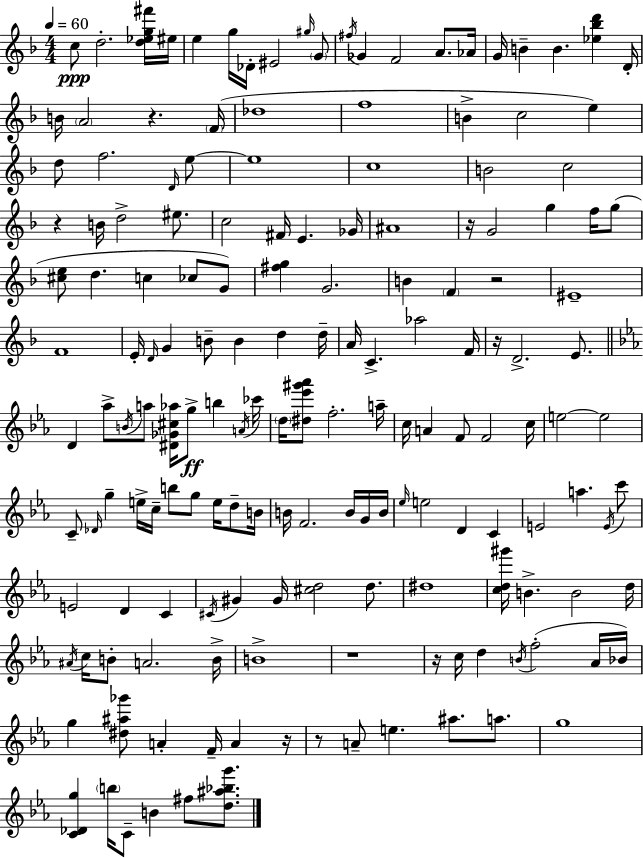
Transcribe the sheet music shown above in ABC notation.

X:1
T:
M:4/4
L:1/8
Q:1/4=60
K:F
!ppp!c .d6 [d_eg^f']/2 ^e/2 | e2 g/2 ._D/2 ^E4 {^g/2} =G | {/^f/2} _G2 =F4 A3/2 _A/2 | G/2 !tenuto!=B2 =B3 [_e_bd']2 .D/2 |
=B/2 A4 z3 (F/2 | _d8 | f8 | !accent!=B2 c4 e2) |
d f6 {D/2} e- | e8 | c8 | =B4 c4 |
z2 =B/2 !accent!d4 ^e3/2 | c4 ^F/2 E3 _G/2 | ^A8 | z/2 G4 g2 f/2 (g |
[^ce] d3 =c2 _c G) | [^fg]2 G6 | =B2 F2 z4 | !tenuto!^E8 |
F8 | .E/2 {D/2} G2 !tenuto!=B =B2 d2 !tenuto!d/2 | A/2 !accent!C3 _a4 F/2 | z/2 !accent!D6 E3/2 ||
K:Cm
D2 !accent!a {/=B/2} =a [^D_G^c_a]/2 !ff!!accent!=g =b2 {/=A/2} _c'/2 | d/2 [^de'^g'a'] .f6 !tenuto!=a/2 | c/2 =A2 F F4 c/2 | =e4- =e4 |
!tenuto!C {_D/2} !tenuto!g2 !accent!=e/2 !tenuto!c/2 =b g =e/2 !tenuto!=d =B/2 | =B/2 F6 =B/2 G/2 =B/2 | {e/2} =e4 D2 C2 | =E4 =a3 {/=E/2} c' |
=E4 D2 C2 | {/^C/2} ^G2 ^G/2 [^cd]4 d3/2 | ^d8 | [cd^g']/2 !accent!=B3 =B4 d/2 |
{/^A/2} c/2 .=B =A6 !accent!=B/2 | !accent!=B8 | z8 | z/2 c/2 d2 {/=B/2} (.f4 A/2 _B/2) |
g2 [^d^a_g'] .=A2 !tenuto!F/2 =A2 z/2 | z !tenuto!=A =e3 ^a3/2 =a3/2 | g8 | [C_Dg]2 =b/2 !tenuto!C =B2 ^f [=d^a_bg']3/2 |]